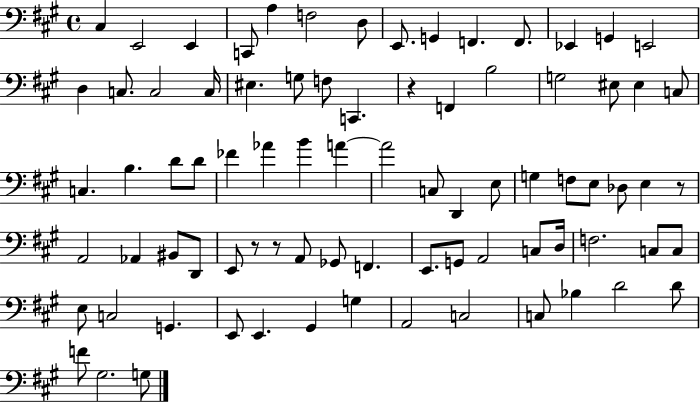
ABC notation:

X:1
T:
M:C
L:1/8
K:A clef=bass
C,2 E,,4 E,,2 | =C,, A,2 =F,4 D, | E,,3/2 =G,,2 =F,,3 =F,,3/2 | _E,,2 =G,,2 =E,,4 |
D,2 =C,3/2 =C,4 =C,/2 | ^E,3 =G, =F, =C,,3 | z2 =F,,2 B,4 | =G,4 ^E, ^E,2 =C, |
=C,3 B,3 D D | _F2 _A2 B2 =A2- | A4 =C, D,,2 E, | =G,2 =F, E, _D, E,2 z |
A,,4 _A,,2 ^B,, D,, | E,, z z A,, _G,, =F,,3 | E,,3/2 =G,, A,,4 =C, D,/2 | =F,6 =C, =C, |
E, =C,4 =G,,3 | E,, E,,3 G,,2 =G,2 | A,,4 =C,4 | =C, _B,2 D4 D |
=F G,6 =G, |]